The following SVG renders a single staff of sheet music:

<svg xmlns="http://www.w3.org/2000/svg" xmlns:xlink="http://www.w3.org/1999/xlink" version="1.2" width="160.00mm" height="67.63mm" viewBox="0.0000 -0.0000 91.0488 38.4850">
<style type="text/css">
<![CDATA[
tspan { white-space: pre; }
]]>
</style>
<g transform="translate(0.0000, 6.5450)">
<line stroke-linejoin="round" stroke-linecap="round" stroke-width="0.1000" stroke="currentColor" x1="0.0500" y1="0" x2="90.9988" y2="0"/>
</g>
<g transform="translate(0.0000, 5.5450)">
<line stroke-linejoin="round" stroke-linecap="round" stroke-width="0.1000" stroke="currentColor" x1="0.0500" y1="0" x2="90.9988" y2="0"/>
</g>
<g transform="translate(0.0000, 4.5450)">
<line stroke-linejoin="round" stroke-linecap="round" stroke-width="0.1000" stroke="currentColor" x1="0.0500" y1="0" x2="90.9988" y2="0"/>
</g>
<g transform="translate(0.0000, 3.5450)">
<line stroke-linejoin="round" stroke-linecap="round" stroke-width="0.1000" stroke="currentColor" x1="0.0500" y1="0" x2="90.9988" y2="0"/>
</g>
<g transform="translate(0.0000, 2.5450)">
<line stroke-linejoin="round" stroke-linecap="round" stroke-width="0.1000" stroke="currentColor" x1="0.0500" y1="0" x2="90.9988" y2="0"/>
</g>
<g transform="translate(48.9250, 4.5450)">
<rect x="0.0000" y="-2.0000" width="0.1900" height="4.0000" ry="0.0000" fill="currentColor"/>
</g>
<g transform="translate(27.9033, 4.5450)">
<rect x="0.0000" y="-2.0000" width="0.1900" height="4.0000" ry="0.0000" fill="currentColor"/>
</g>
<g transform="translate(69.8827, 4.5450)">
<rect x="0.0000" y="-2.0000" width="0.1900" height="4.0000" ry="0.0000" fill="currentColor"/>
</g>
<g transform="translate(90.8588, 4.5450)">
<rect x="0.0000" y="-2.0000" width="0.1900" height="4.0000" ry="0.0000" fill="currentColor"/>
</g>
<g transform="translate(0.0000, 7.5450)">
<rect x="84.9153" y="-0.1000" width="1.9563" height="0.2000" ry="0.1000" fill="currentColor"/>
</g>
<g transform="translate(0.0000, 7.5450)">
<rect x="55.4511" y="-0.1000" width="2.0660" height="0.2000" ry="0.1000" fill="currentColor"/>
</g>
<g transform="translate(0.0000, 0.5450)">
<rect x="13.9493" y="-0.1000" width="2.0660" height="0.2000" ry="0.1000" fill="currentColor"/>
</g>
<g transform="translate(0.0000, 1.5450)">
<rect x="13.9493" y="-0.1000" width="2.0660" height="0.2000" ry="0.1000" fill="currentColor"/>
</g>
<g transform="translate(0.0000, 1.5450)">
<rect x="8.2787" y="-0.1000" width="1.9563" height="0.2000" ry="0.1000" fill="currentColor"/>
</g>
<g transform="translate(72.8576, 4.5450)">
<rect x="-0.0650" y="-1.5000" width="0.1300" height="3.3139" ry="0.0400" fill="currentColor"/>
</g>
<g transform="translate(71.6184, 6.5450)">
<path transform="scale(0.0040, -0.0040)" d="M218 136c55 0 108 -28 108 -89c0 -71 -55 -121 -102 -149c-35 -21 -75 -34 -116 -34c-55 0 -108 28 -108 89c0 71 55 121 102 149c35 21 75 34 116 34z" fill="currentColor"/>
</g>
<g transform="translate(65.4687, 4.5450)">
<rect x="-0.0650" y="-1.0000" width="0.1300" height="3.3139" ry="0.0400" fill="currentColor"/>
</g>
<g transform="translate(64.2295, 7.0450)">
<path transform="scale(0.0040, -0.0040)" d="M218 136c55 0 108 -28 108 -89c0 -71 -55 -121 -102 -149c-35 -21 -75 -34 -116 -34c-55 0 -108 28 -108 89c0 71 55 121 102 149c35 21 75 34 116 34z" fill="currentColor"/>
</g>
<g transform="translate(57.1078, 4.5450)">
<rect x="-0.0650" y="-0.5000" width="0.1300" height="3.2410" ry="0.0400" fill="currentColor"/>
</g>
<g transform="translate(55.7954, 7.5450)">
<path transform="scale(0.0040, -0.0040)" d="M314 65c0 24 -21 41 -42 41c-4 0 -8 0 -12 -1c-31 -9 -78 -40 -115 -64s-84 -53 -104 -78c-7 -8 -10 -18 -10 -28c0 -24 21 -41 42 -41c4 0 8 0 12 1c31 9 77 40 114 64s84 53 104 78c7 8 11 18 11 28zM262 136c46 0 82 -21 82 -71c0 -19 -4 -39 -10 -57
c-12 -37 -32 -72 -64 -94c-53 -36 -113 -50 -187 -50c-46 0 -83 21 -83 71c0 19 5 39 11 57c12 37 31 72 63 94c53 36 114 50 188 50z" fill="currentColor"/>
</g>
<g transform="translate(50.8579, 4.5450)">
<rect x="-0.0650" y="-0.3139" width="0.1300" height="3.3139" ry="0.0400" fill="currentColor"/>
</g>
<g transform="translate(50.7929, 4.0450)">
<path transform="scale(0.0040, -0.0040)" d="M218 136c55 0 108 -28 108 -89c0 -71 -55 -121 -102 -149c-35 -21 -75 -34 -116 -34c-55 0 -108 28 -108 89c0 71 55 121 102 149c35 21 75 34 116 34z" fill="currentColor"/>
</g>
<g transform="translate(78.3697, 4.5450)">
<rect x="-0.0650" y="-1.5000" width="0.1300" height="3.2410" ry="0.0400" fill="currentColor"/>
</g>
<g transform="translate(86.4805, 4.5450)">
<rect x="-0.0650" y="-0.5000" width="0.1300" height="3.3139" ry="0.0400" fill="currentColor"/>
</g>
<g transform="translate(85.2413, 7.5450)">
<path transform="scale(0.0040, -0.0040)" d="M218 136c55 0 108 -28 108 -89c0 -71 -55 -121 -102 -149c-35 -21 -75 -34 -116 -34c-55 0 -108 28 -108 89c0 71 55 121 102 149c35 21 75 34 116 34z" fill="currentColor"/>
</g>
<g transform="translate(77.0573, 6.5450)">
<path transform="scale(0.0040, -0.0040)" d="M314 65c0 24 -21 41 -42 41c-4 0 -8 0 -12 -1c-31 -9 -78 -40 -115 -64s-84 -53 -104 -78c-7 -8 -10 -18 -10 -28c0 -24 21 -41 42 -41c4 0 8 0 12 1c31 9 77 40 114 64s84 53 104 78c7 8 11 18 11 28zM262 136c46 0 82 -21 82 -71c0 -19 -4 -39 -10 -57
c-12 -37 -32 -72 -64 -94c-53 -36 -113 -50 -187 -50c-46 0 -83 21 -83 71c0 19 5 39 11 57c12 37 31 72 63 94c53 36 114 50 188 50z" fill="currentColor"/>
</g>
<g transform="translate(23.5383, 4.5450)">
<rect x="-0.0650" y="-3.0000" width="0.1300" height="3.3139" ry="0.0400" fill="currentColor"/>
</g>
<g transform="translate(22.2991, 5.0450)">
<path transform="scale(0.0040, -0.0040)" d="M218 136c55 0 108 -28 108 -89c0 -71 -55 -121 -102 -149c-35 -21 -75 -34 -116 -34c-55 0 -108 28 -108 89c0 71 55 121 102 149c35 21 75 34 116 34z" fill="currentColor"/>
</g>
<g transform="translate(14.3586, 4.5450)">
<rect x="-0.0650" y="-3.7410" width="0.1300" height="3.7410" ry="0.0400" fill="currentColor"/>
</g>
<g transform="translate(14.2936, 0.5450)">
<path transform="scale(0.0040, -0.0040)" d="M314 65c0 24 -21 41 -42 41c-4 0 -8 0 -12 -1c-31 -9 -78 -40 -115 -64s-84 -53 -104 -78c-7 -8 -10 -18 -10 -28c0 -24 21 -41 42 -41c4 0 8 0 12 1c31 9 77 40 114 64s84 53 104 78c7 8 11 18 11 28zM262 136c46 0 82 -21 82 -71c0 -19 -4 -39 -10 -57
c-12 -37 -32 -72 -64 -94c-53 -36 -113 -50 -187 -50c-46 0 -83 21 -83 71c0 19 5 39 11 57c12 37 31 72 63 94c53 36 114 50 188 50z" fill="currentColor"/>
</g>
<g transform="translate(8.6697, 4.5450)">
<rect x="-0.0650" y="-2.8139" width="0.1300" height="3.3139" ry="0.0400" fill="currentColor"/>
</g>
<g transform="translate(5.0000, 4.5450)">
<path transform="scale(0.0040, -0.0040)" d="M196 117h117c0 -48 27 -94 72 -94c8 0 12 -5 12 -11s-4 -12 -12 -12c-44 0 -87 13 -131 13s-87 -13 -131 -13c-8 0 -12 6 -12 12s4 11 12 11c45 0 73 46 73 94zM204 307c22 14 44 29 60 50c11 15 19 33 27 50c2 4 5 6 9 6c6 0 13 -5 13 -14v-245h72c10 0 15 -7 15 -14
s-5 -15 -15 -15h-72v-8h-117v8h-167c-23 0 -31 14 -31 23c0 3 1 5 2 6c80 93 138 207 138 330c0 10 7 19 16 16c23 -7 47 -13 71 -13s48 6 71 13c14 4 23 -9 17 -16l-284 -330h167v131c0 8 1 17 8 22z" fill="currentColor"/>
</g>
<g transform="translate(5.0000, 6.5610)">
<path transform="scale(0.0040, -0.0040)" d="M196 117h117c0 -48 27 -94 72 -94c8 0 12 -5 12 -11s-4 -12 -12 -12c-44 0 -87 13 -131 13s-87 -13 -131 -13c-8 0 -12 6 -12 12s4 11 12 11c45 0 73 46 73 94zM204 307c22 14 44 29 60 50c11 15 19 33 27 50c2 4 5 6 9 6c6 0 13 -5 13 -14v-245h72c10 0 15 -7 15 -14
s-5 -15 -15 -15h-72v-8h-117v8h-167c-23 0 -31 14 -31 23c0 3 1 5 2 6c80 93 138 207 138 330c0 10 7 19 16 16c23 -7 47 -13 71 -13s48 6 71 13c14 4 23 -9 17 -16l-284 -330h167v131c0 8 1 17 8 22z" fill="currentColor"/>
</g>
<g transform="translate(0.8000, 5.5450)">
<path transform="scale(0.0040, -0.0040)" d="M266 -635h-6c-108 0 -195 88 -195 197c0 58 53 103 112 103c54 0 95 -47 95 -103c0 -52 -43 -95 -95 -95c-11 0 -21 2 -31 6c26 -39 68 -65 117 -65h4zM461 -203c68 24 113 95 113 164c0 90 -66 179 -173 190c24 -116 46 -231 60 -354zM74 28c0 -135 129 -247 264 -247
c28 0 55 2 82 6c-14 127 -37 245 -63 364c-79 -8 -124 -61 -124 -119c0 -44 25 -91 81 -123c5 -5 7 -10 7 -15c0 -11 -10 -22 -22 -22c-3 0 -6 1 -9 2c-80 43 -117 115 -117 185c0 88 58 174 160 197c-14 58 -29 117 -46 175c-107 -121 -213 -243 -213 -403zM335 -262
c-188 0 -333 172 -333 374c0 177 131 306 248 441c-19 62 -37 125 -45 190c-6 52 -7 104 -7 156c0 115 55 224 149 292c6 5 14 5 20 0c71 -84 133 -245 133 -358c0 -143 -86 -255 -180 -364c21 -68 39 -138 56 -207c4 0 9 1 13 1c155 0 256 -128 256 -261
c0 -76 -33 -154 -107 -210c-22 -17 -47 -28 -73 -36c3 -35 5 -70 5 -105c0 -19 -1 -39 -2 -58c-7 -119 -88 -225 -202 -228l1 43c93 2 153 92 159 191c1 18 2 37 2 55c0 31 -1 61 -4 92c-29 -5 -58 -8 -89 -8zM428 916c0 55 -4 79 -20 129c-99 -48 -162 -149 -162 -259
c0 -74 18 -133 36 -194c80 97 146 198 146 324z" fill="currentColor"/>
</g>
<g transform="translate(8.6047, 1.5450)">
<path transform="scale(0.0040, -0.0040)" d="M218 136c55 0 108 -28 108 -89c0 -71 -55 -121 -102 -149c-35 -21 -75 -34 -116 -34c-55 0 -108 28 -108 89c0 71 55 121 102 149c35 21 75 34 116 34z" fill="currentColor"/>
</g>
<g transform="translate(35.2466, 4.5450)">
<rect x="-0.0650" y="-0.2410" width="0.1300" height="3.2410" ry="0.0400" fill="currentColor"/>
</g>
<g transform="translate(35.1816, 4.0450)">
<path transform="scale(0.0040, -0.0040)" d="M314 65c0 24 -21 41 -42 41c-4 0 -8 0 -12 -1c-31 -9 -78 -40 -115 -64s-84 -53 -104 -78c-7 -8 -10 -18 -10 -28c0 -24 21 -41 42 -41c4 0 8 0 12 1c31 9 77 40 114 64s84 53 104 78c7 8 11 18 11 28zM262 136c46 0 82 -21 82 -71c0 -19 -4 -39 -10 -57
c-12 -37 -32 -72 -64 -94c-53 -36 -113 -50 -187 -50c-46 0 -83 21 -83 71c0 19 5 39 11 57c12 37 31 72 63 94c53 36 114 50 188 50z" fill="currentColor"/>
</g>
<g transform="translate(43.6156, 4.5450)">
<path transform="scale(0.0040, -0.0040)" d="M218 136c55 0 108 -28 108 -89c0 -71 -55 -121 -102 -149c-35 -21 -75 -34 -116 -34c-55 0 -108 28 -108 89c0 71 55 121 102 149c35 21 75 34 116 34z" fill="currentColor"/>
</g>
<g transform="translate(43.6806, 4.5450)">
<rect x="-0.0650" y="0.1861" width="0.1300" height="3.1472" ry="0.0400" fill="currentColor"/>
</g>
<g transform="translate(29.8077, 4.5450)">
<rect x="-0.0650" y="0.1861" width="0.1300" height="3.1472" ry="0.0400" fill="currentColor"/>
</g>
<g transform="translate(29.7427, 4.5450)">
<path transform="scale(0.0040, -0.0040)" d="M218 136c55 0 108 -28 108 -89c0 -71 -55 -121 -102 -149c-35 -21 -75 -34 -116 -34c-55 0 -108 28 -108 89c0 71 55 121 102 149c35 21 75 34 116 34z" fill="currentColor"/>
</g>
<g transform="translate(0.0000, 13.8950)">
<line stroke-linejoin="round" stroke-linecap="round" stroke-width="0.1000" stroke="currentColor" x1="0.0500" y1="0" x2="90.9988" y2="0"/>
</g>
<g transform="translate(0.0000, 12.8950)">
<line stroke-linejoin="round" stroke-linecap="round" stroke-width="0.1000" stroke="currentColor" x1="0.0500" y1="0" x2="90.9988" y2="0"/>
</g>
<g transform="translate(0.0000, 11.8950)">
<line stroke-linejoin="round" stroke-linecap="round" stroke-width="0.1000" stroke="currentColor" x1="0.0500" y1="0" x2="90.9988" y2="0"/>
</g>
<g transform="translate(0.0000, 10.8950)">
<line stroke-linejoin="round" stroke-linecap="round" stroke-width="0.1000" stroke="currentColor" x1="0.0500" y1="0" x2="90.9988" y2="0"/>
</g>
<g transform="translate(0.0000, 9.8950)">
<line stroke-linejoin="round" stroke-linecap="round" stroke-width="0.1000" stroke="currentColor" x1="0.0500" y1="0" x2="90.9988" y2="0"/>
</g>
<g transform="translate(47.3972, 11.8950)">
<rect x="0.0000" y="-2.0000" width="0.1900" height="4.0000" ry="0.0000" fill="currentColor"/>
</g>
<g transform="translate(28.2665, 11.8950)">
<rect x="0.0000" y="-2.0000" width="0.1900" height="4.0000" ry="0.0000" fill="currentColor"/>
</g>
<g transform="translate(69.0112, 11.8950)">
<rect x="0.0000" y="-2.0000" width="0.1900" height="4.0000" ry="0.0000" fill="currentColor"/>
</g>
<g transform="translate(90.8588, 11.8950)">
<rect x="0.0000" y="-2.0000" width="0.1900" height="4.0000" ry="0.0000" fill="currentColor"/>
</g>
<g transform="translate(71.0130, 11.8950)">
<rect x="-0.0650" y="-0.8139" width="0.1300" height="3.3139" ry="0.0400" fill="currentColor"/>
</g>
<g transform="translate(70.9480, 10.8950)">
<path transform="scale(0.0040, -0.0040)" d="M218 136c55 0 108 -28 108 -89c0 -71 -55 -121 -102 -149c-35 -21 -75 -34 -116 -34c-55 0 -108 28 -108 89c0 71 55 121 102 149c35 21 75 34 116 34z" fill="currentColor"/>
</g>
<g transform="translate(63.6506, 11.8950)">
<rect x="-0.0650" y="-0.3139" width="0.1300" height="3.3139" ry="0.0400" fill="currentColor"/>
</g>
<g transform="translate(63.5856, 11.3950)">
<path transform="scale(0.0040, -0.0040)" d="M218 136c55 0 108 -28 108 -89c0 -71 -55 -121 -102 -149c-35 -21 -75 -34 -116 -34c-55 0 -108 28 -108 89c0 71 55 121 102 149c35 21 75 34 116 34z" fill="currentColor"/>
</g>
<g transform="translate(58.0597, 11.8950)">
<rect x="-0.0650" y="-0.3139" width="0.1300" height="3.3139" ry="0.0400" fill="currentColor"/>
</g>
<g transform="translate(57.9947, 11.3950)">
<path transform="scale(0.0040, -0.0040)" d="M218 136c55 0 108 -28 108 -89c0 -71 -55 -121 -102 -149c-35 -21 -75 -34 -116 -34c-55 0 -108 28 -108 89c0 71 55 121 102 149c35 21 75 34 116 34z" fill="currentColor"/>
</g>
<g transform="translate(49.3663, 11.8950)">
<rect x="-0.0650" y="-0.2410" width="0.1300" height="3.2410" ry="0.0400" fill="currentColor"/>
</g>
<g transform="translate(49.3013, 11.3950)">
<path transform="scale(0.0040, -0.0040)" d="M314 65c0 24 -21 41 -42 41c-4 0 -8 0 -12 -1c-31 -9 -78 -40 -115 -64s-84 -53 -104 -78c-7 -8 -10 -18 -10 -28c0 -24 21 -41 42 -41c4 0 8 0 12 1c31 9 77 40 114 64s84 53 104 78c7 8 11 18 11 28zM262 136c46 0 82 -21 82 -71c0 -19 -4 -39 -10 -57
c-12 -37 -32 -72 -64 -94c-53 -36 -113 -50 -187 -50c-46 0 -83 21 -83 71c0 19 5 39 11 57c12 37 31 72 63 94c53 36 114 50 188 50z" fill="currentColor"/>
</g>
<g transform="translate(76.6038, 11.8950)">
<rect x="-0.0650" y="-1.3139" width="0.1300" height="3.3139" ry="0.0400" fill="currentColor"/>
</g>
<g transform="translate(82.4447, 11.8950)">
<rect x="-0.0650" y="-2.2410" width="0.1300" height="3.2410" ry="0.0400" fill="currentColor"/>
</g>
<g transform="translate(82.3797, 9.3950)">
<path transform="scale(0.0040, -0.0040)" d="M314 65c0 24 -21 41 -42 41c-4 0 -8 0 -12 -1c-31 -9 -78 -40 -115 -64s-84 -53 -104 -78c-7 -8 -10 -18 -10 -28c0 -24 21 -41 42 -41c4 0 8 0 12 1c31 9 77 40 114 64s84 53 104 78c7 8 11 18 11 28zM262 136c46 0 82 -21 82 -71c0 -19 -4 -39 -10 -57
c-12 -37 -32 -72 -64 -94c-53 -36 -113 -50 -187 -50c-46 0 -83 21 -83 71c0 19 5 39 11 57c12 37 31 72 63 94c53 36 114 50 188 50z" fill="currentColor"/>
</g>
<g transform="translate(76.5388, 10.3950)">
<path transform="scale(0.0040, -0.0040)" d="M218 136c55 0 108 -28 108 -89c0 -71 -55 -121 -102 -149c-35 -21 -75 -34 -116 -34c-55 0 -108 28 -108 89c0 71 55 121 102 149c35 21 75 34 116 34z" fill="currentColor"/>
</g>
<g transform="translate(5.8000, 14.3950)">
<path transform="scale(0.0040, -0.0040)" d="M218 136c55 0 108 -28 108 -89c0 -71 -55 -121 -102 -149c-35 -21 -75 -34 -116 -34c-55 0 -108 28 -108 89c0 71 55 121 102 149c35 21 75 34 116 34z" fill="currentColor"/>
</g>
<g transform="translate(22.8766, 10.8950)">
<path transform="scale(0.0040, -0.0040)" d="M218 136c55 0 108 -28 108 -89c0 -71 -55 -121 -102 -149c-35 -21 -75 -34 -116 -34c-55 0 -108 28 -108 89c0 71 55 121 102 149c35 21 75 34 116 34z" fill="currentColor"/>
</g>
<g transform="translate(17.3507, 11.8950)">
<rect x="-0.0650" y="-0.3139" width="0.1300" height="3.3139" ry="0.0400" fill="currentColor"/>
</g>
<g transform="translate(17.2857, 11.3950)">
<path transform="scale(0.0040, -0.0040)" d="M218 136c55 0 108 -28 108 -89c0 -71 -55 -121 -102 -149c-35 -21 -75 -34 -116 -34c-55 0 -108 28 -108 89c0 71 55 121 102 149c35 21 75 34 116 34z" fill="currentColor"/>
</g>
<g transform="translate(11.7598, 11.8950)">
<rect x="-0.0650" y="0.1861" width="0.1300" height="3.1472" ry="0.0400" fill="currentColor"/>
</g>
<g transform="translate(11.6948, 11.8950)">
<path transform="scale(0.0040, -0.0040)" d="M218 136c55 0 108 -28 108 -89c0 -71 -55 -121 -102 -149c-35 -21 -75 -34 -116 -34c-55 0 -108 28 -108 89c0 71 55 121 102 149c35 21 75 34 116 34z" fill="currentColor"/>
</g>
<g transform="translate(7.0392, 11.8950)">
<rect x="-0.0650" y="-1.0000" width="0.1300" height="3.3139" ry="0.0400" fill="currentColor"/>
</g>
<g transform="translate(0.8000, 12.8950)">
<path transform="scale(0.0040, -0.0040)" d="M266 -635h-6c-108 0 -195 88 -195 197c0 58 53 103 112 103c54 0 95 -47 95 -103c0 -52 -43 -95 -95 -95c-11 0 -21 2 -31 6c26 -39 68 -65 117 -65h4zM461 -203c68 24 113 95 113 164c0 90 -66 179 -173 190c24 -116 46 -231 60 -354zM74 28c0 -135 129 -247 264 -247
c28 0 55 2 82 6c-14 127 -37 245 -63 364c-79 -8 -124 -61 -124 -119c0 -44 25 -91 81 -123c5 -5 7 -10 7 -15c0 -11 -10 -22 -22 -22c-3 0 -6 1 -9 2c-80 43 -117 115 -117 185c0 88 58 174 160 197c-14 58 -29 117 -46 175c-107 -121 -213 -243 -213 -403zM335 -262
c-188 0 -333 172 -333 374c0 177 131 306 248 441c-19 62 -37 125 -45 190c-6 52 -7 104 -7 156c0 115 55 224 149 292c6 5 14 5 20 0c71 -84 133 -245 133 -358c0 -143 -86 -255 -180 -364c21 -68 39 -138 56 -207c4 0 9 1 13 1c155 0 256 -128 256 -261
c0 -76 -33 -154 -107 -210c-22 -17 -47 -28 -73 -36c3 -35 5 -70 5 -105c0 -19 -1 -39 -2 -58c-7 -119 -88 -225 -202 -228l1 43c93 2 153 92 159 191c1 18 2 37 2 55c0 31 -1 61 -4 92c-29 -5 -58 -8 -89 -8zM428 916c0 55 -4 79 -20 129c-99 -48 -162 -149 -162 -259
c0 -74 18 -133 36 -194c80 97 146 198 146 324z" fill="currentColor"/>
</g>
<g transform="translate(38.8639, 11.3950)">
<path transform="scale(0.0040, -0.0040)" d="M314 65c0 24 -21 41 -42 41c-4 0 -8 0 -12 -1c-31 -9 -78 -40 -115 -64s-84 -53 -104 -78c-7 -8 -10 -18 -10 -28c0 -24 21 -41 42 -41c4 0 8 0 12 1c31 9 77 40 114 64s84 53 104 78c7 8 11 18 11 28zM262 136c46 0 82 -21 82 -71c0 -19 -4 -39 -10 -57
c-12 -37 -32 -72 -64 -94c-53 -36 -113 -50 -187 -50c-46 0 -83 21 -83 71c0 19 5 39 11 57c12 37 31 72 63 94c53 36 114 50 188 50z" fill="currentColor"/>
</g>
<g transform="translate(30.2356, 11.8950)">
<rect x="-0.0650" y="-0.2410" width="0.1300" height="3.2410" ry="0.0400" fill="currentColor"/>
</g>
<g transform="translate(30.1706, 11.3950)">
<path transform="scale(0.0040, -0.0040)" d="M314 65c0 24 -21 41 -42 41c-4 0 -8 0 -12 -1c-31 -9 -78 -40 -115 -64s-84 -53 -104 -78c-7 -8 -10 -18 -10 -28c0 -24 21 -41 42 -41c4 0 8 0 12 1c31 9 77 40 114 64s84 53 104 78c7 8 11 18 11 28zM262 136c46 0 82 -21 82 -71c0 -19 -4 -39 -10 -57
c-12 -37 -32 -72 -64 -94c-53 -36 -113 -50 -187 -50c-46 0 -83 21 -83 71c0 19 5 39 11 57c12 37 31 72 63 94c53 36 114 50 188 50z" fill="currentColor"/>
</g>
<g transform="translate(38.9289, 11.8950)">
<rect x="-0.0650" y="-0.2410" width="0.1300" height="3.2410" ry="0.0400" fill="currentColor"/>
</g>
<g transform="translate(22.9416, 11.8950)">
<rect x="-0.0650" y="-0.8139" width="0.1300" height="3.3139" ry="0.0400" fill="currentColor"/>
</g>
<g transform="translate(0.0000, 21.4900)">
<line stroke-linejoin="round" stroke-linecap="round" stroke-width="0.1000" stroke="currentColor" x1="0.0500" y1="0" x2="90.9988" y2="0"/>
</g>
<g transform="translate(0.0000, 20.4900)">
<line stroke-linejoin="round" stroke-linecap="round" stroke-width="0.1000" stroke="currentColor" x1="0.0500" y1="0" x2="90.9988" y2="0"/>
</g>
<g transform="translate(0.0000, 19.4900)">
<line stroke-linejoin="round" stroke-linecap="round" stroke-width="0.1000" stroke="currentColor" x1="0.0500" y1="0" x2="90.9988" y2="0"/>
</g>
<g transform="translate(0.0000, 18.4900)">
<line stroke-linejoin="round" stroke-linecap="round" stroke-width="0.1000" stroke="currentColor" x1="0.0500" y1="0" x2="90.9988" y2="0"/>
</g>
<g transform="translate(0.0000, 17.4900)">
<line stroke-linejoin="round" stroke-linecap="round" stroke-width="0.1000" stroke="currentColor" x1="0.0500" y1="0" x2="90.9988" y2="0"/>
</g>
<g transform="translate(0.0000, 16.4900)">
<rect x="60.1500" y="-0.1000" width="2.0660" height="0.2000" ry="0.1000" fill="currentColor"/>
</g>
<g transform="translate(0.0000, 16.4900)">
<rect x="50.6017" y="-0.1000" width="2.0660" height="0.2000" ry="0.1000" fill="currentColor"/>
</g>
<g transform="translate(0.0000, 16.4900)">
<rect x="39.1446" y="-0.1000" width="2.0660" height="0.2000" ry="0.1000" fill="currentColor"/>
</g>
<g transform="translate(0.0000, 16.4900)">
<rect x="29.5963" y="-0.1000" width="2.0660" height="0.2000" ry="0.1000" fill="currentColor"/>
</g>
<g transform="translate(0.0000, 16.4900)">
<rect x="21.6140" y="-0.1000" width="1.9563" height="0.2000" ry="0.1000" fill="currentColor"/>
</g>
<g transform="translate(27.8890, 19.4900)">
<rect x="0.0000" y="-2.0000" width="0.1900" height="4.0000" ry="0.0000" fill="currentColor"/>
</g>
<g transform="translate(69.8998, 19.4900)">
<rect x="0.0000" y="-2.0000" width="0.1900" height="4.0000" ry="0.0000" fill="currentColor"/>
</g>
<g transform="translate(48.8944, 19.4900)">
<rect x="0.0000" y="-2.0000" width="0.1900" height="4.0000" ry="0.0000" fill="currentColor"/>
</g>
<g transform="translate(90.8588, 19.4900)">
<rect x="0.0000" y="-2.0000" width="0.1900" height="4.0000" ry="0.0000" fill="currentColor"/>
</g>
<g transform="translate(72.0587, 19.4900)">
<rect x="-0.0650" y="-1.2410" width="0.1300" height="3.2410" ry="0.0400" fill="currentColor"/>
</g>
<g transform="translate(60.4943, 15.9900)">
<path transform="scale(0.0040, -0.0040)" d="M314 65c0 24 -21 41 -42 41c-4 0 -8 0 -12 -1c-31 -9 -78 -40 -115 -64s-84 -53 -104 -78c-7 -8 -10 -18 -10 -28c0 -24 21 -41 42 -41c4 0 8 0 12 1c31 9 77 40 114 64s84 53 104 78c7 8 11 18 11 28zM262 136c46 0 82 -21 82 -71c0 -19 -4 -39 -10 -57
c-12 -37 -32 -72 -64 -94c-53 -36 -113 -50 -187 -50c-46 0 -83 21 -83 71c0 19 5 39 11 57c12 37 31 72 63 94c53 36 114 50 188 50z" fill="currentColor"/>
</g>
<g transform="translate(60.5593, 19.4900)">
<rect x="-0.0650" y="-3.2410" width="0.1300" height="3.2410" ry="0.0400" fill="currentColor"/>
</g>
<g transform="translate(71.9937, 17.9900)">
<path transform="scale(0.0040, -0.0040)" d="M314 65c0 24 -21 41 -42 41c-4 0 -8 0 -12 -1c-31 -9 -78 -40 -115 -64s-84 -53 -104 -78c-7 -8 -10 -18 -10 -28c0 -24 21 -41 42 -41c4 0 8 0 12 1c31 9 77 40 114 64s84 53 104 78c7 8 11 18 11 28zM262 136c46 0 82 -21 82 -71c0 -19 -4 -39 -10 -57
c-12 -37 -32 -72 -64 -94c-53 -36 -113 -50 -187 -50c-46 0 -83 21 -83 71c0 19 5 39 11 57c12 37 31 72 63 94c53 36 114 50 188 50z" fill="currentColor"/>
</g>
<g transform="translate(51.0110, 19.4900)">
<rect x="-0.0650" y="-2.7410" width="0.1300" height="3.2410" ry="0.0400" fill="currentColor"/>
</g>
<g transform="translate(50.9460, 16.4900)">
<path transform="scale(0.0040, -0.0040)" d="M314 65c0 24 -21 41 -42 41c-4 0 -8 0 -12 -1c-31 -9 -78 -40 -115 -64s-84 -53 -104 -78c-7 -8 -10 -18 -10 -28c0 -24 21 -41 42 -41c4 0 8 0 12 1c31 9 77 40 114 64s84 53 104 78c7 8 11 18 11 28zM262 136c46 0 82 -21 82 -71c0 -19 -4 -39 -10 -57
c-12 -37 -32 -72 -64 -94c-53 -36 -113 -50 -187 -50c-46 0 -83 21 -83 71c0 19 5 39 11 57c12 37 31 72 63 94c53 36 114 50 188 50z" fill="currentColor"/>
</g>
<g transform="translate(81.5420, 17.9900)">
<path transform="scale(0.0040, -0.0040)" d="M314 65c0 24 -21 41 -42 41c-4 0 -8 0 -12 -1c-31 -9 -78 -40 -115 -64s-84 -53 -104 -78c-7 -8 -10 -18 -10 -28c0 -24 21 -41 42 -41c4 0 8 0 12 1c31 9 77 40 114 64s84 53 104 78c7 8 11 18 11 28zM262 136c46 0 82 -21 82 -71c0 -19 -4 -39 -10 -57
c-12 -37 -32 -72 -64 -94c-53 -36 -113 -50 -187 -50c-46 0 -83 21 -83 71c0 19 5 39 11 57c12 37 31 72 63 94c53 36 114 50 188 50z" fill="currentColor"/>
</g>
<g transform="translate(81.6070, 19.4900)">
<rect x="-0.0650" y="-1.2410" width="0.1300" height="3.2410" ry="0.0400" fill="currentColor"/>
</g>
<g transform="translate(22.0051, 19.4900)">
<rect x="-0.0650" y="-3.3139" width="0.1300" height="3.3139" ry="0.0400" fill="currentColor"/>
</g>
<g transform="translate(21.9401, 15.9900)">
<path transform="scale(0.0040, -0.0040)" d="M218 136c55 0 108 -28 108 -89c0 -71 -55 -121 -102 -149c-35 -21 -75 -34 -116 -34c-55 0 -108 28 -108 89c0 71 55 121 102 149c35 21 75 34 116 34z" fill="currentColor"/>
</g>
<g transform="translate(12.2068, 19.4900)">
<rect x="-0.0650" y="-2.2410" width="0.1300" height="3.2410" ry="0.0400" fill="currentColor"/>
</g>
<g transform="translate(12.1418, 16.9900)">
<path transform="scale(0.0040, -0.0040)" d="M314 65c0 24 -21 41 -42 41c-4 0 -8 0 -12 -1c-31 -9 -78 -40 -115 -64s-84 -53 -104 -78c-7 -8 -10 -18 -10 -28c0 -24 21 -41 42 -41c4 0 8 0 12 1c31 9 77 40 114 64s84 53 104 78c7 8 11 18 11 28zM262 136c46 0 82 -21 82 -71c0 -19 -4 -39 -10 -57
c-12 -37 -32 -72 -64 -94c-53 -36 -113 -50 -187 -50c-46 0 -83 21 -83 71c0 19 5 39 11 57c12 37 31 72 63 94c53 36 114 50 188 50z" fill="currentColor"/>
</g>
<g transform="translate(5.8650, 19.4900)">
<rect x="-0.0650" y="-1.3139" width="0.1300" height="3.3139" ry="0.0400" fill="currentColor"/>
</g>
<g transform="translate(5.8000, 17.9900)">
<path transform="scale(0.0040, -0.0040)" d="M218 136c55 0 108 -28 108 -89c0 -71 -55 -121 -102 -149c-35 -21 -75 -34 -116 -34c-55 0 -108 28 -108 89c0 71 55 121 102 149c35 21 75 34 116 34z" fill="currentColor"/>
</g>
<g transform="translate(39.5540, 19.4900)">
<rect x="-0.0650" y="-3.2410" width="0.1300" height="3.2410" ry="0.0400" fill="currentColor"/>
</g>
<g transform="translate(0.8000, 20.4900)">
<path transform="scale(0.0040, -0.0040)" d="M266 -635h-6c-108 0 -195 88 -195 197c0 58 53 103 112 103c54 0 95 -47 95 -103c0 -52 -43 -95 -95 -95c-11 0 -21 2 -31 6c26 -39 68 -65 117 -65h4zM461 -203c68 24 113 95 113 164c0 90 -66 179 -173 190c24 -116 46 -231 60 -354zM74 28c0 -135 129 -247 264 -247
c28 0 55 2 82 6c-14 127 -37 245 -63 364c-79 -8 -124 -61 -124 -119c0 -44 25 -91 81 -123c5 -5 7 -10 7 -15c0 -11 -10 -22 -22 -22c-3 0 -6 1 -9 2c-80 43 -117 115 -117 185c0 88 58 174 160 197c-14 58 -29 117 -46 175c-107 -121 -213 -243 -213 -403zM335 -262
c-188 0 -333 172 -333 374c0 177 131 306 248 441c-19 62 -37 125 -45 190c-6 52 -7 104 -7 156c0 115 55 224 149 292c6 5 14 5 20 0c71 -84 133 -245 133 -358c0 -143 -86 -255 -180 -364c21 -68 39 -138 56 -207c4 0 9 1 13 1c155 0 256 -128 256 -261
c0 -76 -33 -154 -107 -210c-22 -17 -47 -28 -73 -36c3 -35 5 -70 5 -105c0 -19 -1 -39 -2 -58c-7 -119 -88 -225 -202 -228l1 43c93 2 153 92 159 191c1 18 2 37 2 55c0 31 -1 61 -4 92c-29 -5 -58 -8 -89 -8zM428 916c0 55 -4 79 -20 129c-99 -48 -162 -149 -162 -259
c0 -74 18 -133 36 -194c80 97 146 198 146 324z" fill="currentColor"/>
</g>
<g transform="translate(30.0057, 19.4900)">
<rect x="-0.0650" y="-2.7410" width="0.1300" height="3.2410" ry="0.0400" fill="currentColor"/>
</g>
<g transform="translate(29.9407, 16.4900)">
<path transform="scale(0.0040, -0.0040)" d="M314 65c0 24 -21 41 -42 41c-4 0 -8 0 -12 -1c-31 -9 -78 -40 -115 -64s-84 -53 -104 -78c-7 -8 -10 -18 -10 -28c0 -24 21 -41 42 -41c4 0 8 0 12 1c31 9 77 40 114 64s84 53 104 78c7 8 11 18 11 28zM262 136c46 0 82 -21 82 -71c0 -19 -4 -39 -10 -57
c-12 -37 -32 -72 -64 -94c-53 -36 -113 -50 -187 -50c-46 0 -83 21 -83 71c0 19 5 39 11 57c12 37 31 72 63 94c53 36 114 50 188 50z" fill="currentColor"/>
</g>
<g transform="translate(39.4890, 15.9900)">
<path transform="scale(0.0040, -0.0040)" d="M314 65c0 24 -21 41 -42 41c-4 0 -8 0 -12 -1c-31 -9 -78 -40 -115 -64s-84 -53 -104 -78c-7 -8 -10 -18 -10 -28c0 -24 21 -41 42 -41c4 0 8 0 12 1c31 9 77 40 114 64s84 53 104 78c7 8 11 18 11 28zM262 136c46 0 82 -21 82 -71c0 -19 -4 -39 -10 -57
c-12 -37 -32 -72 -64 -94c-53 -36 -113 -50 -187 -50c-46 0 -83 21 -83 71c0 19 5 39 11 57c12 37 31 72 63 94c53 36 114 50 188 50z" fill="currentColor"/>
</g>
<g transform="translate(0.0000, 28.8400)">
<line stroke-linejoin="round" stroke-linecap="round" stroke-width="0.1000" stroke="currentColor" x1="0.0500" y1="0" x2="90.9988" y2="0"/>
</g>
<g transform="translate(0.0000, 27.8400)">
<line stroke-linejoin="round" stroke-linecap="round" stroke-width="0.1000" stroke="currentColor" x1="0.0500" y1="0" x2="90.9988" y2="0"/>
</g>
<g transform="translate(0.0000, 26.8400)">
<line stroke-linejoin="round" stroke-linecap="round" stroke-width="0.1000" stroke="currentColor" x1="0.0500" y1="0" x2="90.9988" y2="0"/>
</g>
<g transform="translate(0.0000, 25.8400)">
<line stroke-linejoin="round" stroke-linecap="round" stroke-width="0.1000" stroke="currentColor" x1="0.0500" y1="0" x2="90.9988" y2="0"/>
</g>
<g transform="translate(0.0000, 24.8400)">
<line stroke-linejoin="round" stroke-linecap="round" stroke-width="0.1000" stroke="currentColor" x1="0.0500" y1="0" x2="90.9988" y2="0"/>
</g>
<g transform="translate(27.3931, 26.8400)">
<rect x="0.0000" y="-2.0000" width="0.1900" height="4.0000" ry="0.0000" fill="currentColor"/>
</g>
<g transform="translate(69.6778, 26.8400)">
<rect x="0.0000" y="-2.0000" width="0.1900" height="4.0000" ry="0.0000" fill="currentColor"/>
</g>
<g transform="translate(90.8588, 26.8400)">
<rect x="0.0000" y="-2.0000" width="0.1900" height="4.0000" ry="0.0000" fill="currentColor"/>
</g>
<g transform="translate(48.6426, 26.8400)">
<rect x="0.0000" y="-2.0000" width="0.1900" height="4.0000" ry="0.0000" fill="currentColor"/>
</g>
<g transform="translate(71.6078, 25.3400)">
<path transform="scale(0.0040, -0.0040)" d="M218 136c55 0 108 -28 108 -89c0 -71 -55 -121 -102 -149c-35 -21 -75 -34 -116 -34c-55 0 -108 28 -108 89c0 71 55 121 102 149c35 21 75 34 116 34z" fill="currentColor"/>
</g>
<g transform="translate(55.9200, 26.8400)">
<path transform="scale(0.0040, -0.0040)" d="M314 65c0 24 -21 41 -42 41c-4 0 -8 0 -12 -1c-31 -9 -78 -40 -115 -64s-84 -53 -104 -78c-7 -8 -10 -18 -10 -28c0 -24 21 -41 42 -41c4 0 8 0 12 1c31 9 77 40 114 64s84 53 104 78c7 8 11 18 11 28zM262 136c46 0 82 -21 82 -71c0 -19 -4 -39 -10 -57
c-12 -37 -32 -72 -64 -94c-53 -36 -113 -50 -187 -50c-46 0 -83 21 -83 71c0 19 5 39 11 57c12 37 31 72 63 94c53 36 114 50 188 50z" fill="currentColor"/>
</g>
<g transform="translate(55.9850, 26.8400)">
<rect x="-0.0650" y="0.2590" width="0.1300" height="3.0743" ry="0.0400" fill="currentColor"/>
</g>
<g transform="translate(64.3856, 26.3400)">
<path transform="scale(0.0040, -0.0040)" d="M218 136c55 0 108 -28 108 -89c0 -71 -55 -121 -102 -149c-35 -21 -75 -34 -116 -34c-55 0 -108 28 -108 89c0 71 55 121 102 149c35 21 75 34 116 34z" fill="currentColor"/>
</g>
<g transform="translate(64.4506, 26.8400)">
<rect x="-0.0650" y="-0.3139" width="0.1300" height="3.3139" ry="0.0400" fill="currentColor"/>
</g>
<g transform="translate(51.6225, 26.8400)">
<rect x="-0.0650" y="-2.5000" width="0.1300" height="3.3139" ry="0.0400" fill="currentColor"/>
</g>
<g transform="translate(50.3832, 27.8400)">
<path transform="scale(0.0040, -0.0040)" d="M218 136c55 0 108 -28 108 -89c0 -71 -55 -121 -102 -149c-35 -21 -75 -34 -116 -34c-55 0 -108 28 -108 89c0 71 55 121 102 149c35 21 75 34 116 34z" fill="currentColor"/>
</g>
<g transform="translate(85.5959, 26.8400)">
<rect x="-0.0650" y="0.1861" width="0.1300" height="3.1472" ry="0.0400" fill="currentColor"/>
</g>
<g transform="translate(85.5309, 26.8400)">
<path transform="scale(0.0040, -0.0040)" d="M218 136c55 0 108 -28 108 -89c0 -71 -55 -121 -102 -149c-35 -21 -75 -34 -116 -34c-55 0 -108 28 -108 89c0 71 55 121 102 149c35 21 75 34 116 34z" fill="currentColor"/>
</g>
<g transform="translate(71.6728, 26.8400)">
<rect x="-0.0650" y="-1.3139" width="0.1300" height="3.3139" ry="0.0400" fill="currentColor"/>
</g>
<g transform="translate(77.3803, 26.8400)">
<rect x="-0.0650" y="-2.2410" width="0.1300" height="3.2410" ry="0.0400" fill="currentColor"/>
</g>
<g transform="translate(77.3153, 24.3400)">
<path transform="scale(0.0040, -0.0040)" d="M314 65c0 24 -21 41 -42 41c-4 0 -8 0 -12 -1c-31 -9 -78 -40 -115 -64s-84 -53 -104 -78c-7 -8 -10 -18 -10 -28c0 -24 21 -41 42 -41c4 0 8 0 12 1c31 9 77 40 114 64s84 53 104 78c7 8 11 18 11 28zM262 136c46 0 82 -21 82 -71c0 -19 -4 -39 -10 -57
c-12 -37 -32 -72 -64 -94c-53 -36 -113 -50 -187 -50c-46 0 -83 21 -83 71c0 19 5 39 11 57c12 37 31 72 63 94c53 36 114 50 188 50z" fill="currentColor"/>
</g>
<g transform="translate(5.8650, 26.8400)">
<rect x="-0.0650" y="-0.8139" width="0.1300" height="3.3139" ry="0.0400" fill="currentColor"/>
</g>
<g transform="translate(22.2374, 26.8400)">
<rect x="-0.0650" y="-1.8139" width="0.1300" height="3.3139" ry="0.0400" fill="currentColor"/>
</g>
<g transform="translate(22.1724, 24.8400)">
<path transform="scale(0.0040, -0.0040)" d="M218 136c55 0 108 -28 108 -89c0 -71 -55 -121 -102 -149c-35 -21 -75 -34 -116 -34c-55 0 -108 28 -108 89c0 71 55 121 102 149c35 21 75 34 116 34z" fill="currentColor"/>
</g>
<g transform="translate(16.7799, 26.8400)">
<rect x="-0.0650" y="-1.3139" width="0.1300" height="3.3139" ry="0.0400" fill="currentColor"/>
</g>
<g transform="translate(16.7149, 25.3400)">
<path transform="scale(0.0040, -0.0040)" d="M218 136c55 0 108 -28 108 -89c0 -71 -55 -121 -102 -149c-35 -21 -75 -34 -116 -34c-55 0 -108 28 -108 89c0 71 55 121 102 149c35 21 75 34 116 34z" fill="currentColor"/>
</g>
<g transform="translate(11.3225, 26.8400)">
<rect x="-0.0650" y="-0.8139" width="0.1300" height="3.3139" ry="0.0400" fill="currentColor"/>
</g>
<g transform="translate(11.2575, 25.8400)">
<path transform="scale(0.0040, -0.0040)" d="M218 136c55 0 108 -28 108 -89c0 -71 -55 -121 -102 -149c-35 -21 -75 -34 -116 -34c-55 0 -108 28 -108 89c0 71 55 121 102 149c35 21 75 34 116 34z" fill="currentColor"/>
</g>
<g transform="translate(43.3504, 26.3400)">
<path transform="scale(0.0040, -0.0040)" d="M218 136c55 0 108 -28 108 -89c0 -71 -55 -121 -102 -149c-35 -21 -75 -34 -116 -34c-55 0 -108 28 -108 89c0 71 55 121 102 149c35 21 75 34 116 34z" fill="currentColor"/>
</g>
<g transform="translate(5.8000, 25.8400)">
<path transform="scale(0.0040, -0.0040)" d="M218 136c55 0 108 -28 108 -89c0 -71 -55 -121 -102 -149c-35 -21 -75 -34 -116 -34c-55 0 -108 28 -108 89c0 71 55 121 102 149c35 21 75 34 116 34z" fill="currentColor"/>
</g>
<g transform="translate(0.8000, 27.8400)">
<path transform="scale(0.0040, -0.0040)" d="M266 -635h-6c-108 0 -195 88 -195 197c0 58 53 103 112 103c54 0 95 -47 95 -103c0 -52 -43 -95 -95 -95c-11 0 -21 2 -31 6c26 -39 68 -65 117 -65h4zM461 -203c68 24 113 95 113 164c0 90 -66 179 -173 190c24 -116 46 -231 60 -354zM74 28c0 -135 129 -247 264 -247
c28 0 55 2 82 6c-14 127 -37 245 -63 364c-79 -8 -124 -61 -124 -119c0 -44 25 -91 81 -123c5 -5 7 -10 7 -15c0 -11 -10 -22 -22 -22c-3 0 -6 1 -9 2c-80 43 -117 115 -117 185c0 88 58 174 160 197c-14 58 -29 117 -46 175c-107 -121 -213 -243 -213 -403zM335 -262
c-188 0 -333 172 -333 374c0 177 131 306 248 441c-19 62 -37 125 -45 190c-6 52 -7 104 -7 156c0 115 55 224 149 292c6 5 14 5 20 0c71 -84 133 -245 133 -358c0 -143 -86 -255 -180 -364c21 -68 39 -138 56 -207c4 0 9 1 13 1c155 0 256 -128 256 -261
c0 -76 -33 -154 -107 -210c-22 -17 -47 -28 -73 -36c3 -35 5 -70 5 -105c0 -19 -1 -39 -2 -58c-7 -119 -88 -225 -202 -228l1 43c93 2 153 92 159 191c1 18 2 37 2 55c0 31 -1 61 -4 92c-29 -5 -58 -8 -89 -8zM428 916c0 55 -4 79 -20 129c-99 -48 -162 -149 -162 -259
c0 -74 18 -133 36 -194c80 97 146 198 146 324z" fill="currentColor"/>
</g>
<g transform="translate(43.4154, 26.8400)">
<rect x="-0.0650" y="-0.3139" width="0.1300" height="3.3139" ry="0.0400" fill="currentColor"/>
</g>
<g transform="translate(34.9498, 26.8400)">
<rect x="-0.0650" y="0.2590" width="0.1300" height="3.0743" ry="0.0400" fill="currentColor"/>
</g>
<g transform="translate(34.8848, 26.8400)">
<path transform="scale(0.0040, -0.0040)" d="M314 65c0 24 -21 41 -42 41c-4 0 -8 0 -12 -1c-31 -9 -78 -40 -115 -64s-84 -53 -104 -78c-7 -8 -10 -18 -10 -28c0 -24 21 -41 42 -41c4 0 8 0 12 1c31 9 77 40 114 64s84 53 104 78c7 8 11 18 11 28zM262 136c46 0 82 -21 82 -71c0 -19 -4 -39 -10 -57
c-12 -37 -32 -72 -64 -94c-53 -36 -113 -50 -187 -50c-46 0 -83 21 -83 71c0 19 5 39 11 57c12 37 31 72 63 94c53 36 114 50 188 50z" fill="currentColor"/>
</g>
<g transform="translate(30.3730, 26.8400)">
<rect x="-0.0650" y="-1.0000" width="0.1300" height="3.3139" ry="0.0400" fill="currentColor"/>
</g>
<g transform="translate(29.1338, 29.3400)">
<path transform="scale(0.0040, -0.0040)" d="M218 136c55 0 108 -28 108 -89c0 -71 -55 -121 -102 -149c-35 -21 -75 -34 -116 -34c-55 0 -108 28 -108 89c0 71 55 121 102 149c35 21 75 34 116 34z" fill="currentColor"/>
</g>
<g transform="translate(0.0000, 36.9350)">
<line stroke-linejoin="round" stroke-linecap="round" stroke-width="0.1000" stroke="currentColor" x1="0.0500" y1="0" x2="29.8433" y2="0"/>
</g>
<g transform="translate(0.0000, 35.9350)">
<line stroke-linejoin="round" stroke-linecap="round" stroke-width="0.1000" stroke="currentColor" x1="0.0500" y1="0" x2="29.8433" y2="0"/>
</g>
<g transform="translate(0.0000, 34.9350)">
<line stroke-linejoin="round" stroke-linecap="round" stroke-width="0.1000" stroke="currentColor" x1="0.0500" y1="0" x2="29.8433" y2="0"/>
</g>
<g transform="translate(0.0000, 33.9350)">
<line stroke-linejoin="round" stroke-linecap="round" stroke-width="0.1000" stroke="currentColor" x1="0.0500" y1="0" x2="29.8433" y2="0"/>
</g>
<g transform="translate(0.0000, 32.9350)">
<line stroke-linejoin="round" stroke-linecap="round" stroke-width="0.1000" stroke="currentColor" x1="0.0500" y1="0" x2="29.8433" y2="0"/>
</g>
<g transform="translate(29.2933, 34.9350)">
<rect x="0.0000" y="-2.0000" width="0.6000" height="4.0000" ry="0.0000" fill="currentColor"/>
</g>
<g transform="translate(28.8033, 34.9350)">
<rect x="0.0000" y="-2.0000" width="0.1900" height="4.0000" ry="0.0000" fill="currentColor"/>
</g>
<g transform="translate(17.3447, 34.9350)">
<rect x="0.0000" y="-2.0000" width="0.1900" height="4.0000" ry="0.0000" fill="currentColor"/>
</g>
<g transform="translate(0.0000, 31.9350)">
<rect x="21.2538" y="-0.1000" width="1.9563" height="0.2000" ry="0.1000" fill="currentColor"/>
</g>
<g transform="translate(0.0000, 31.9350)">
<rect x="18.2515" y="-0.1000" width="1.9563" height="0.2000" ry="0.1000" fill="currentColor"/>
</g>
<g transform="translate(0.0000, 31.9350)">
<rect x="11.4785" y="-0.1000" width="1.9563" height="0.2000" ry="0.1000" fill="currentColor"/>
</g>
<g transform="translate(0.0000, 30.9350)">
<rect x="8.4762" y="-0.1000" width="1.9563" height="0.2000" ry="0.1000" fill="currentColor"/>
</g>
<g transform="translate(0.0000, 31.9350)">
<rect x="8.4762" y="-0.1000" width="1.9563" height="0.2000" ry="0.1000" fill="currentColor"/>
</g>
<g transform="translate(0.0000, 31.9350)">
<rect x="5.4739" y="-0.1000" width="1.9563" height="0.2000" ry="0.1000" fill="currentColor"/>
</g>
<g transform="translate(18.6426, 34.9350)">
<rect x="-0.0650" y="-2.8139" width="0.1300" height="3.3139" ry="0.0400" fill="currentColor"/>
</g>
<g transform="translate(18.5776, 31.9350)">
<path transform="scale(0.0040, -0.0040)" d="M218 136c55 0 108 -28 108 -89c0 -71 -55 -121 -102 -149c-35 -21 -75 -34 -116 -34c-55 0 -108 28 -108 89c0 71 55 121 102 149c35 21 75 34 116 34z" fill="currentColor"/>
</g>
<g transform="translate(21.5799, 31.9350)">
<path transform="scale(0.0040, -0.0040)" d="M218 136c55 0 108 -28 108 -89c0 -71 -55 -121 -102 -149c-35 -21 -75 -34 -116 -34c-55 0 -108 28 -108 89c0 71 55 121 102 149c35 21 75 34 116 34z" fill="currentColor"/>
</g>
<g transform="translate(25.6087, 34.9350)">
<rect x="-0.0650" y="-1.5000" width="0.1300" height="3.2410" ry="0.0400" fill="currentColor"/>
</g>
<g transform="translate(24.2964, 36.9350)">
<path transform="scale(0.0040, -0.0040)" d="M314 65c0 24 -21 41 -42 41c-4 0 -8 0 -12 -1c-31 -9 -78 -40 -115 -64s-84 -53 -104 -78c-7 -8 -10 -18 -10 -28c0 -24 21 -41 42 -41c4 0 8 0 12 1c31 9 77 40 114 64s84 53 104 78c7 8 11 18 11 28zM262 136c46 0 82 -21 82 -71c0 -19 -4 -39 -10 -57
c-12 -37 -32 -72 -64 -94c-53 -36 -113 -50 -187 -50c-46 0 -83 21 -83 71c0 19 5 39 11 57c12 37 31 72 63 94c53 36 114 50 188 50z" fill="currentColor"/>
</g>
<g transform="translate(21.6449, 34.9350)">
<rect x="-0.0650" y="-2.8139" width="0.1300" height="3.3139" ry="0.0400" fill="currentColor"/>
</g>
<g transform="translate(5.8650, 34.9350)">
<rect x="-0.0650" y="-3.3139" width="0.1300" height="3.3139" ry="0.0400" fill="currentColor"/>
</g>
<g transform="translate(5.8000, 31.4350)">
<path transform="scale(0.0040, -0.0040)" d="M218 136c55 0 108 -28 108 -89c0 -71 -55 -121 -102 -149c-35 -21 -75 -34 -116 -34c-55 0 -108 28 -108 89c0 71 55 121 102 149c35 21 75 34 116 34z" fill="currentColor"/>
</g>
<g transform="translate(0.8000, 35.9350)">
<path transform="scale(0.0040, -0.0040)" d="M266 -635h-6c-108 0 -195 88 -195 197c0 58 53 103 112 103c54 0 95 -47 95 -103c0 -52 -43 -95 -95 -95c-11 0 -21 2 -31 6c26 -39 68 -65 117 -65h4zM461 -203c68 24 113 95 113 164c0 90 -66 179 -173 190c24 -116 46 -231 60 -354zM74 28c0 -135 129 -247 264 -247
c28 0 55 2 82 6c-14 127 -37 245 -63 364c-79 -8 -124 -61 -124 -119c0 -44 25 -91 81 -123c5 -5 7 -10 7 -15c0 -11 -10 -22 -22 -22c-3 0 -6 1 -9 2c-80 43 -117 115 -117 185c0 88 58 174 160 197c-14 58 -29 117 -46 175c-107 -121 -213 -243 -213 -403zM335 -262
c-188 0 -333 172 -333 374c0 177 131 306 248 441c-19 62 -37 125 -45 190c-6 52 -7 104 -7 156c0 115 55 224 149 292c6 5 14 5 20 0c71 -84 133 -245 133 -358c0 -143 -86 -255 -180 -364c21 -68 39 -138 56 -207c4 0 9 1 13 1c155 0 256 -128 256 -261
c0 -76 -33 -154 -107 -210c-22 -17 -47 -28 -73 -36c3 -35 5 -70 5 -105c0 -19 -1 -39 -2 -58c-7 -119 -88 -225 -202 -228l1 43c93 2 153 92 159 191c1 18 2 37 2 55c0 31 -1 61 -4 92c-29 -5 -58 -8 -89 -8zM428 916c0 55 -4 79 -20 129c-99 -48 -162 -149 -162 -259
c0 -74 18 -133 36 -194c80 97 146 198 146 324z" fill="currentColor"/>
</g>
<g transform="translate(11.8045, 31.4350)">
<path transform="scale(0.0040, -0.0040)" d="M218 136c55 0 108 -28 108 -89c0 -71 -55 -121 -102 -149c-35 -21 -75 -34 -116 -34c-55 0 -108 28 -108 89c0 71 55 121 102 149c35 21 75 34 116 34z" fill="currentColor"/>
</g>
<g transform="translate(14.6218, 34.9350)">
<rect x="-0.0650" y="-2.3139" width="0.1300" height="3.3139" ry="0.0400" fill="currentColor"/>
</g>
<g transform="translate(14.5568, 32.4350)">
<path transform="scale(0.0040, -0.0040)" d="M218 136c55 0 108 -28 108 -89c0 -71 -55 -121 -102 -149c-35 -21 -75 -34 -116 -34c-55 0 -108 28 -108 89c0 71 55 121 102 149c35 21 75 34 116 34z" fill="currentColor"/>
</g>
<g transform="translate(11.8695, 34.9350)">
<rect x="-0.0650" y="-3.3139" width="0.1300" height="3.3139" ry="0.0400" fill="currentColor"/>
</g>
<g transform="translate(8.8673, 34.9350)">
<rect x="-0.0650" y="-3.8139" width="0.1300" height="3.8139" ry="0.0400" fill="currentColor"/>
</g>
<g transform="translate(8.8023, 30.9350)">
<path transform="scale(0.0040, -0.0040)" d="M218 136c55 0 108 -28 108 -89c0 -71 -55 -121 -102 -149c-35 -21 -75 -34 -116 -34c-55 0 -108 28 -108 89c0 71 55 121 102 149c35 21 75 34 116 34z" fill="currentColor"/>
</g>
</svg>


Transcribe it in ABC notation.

X:1
T:
M:4/4
L:1/8
K:C
a2 c'4 A2 | B2 c4 B2 | c2 C4 D2 | E2 E4 C2 |
D2 B2 c2 d2 | c4 c4 | c4 c2 c2 | d2 e2 g4 |
e2 g4 b2 | a4 b4 | a4 b4 | e4 e4 |
d2 d2 e2 f2 | D2 B4 c2 | G2 B4 c2 | e2 g4 B2 |
b2 c'2 b2 g2 | a2 a2 E4 |]